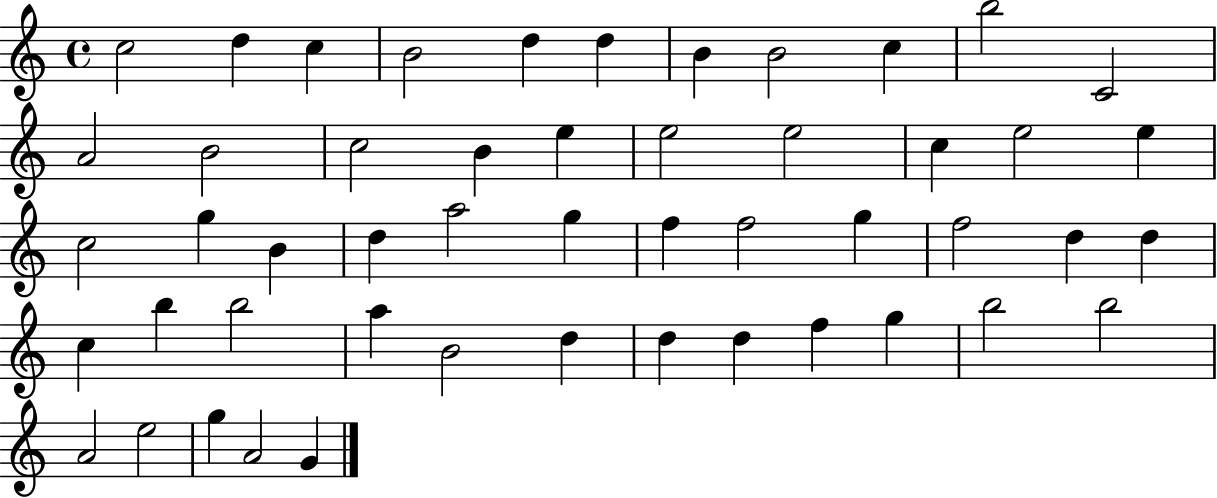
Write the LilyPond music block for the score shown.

{
  \clef treble
  \time 4/4
  \defaultTimeSignature
  \key c \major
  c''2 d''4 c''4 | b'2 d''4 d''4 | b'4 b'2 c''4 | b''2 c'2 | \break a'2 b'2 | c''2 b'4 e''4 | e''2 e''2 | c''4 e''2 e''4 | \break c''2 g''4 b'4 | d''4 a''2 g''4 | f''4 f''2 g''4 | f''2 d''4 d''4 | \break c''4 b''4 b''2 | a''4 b'2 d''4 | d''4 d''4 f''4 g''4 | b''2 b''2 | \break a'2 e''2 | g''4 a'2 g'4 | \bar "|."
}